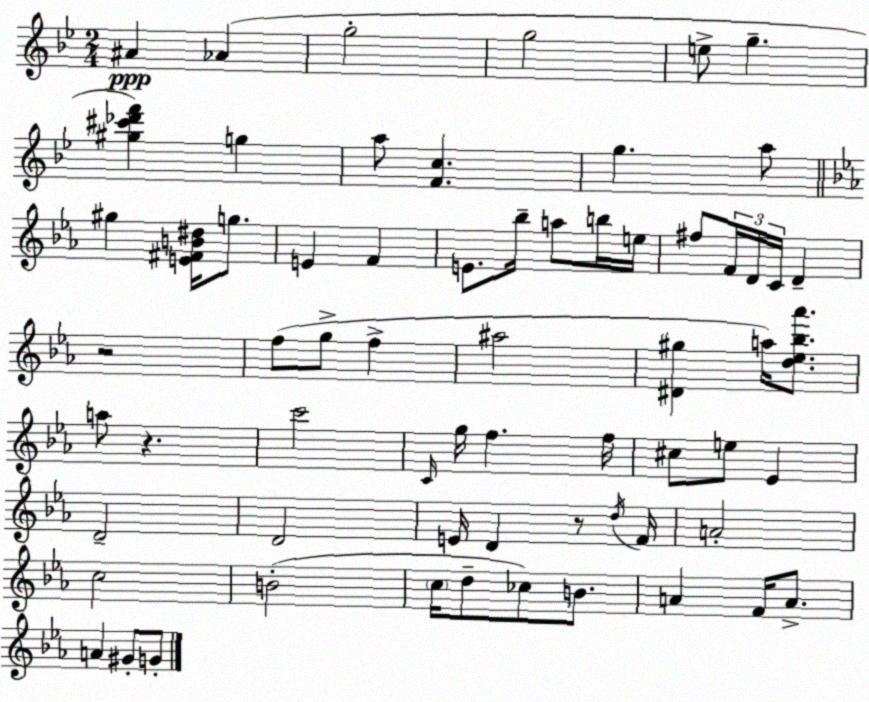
X:1
T:
M:2/4
L:1/8
K:Gm
!ppp!^A2 (_A2 | .g4 | g4 | !accent!=e !tenuto!g3 |
[^g^c'_d'f']2) =g2 | a [Fc]3 | g3 a ||
K:Eb
^g2 [=E^F=B^d]/2 =g3/2 | =E2 F2 | =E3/2 !tenuto!b/2 =a =b/2 =e/2 | ^f (3=F/2 D/2 C/2 !tenuto!D2 |
z4 | (f !accent!g !accent!f2 | ^a4 | [^D^g]2 =a/2) [=deb_a']3/2 |
=a z3 | c'4 | {C/2} g/2 f3 f/2 | ^c =e _E2 |
!tenuto!D4 | D4 | =E/2 D2 z {/d/2} F/2 | .=A4 |
c4 | (.=B4 | c/2 !tenuto!d _c) =B3/2 | =A2 F/2 !accent!=A3/2 |
=A2 .^G .=G |]